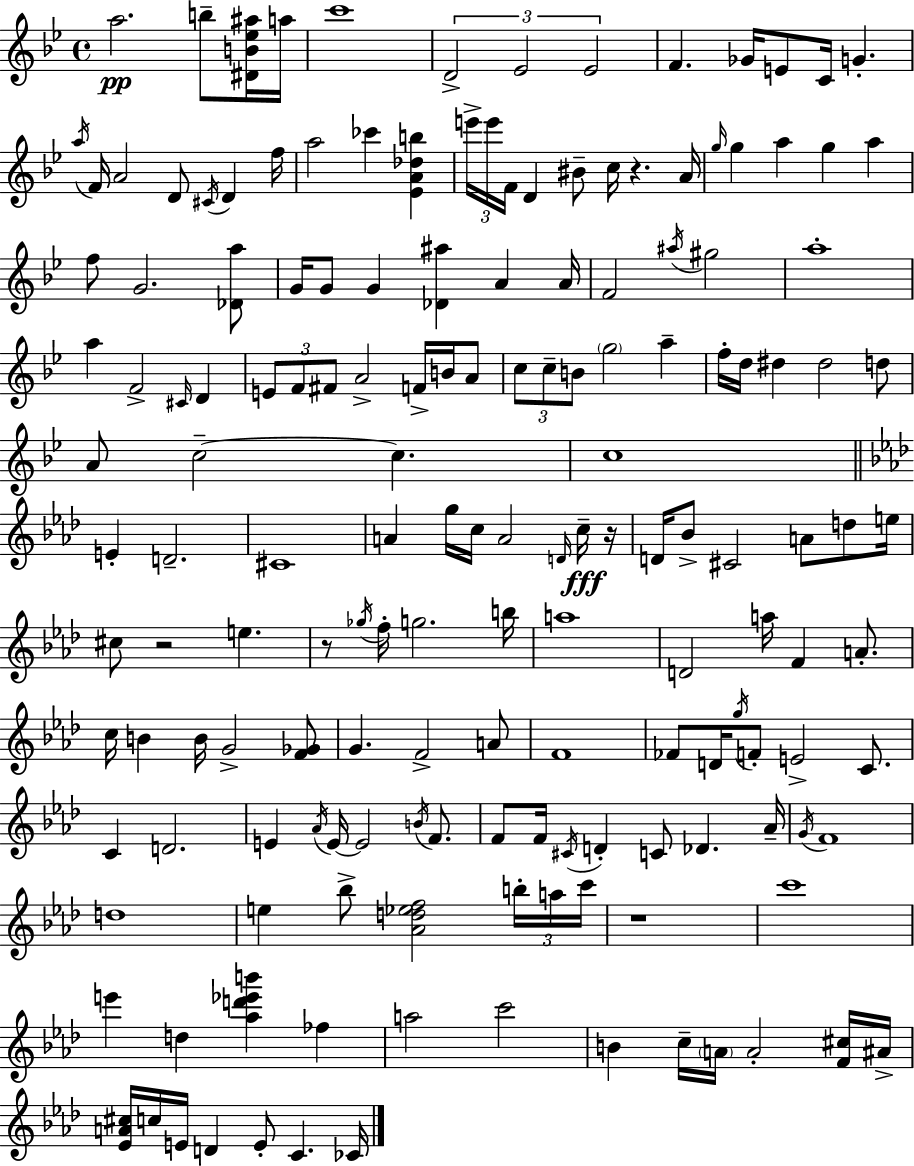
{
  \clef treble
  \time 4/4
  \defaultTimeSignature
  \key bes \major
  a''2.\pp b''8-- <dis' b' ees'' ais''>16 a''16 | c'''1 | \tuplet 3/2 { d'2-> ees'2 ees'2 } | f'4. ges'16 e'8 c'16 g'4.-. | \break \acciaccatura { a''16 } f'16 a'2 d'8 \acciaccatura { cis'16 } d'4 f''16 | a''2 ces'''4 <ees' a' des'' b''>4 | \tuplet 3/2 { e'''16-> e'''16 f'16 } d'4 bis'8-- c''16 r4. a'16 | \grace { g''16 } g''4 a''4 g''4 a''4 | \break f''8 g'2. <des' a''>8 | g'16 g'8 g'4 <des' ais''>4 a'4 a'16 | f'2 \acciaccatura { ais''16 } gis''2 | a''1-. | \break a''4 f'2-> \grace { cis'16 } d'4 | \tuplet 3/2 { e'8 f'8 fis'8 } a'2-> f'16-> b'16 a'8 | \tuplet 3/2 { c''8 c''8-- b'8 } \parenthesize g''2 a''4-- | f''16-. d''16 dis''4 dis''2 d''8 | \break a'8 c''2--~ c''4. | c''1 | \bar "||" \break \key f \minor e'4-. d'2.-- | cis'1 | a'4 g''16 c''16 a'2 \grace { d'16 }\fff c''16-- r16 | d'16 bes'8-> cis'2 a'8 d''8 e''16 | \break cis''8 r2 e''4. | r8 \acciaccatura { ges''16 } f''16-. g''2. b''16 | a''1 | d'2 a''16 f'4 a'8.-. | \break c''16 b'4 b'16 g'2-> <f' ges'>8 | g'4. f'2-> a'8 | f'1 | fes'8 d'16 \acciaccatura { g''16 } f'8-. e'2-> c'8. | \break c'4 d'2. | e'4 \acciaccatura { aes'16 } e'16~ e'2 \acciaccatura { b'16 } f'8. | f'8 f'16 \acciaccatura { cis'16 } d'4-. c'8 des'4. aes'16-- | \acciaccatura { g'16 } f'1 | \break d''1 | e''4 bes''8-> <aes' d'' ees'' f''>2 \tuplet 3/2 { b''16-. a''16 c'''16 } | r1 | c'''1 | \break e'''4 d''4 <aes'' d''' ees''' b'''>4 fes''4 | a''2 c'''2 | b'4 c''16-- \parenthesize a'16 a'2-. <f' cis''>16 ais'16-> | <ees' a' cis''>16 c''16 e'16 d'4 e'8-. c'4. ces'16 | \break \bar "|."
}